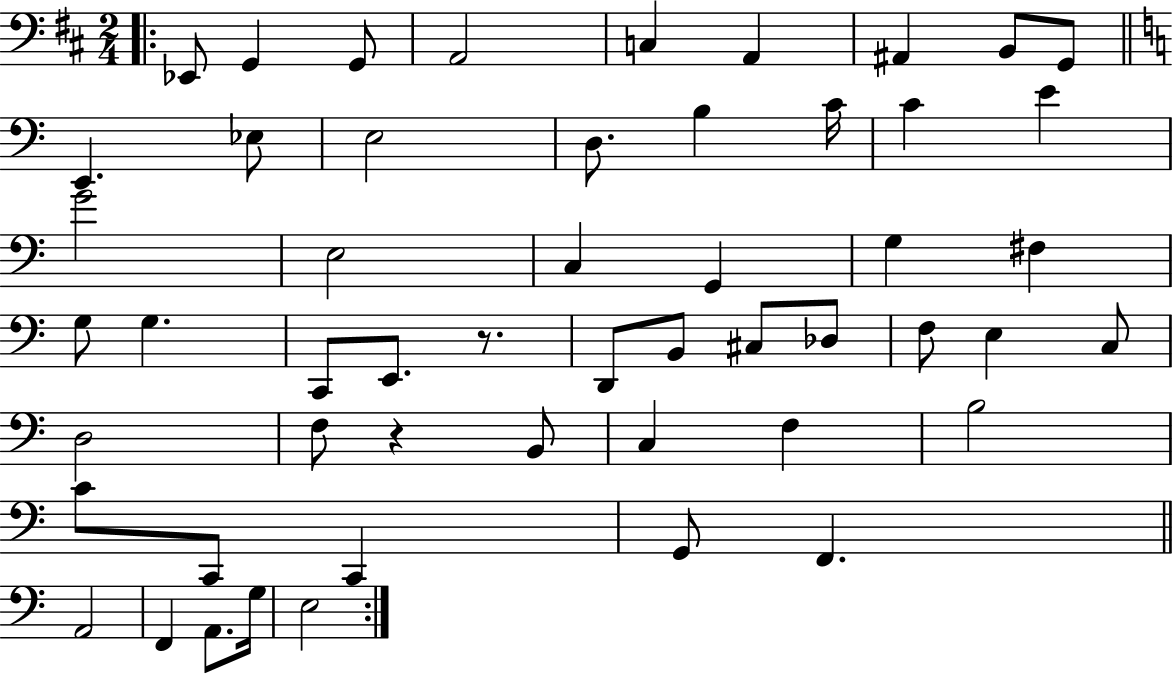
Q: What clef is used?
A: bass